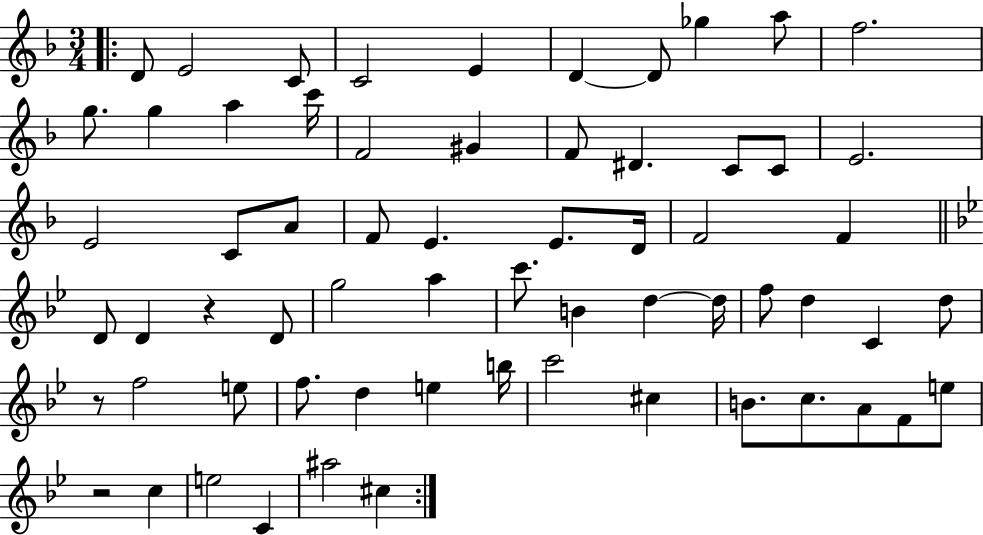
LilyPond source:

{
  \clef treble
  \numericTimeSignature
  \time 3/4
  \key f \major
  \repeat volta 2 { \bar ".|:" d'8 e'2 c'8 | c'2 e'4 | d'4~ d'8 ges''4 a''8 | f''2. | \break g''8. g''4 a''4 c'''16 | f'2 gis'4 | f'8 dis'4. c'8 c'8 | e'2. | \break e'2 c'8 a'8 | f'8 e'4. e'8. d'16 | f'2 f'4 | \bar "||" \break \key g \minor d'8 d'4 r4 d'8 | g''2 a''4 | c'''8. b'4 d''4~ d''16 | f''8 d''4 c'4 d''8 | \break r8 f''2 e''8 | f''8. d''4 e''4 b''16 | c'''2 cis''4 | b'8. c''8. a'8 f'8 e''8 | \break r2 c''4 | e''2 c'4 | ais''2 cis''4 | }
}